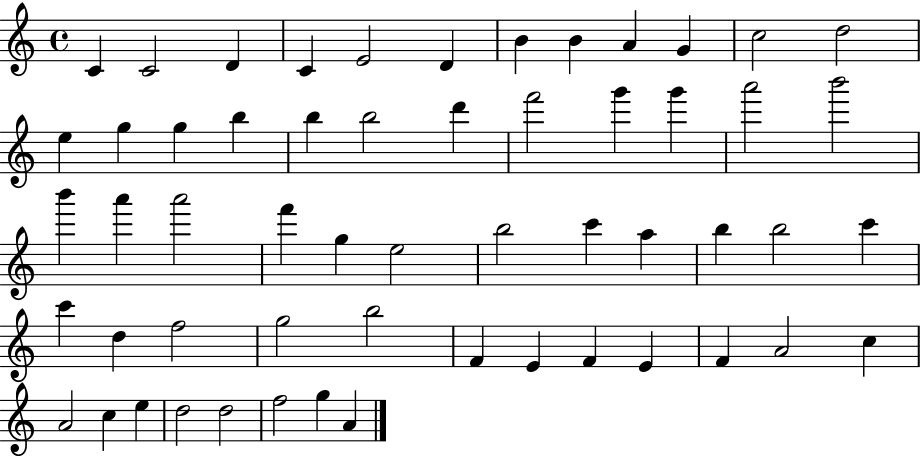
X:1
T:
M:C
L:1/8
K:C
C2 C4 D2 | C2 E4 D2 | B2 B2 A2 G2 | c4 d4 |
e2 g2 g2 b2 | b2 b4 d'2 | f'4 g'2 g'2 | a'4 b'4 |
b'2 a'2 a'4 | f'2 g2 e4 | b4 c'2 a2 | b2 b4 c'2 |
c'2 d2 f4 | g4 b4 | F2 E2 F2 E2 | F2 A4 c2 |
A4 c2 e2 | d4 d4 | f4 g2 A2 |]